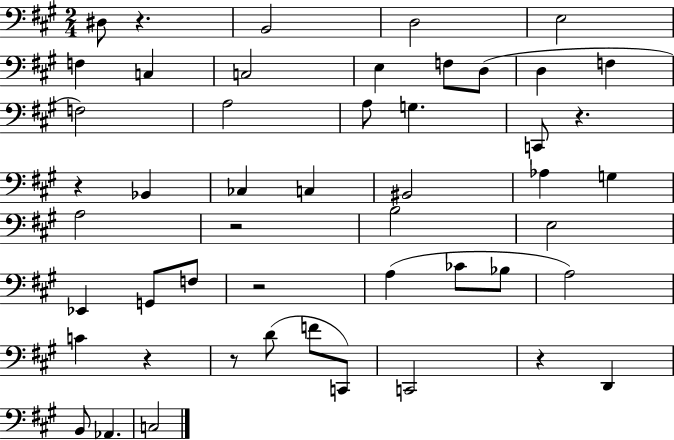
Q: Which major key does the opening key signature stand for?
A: A major